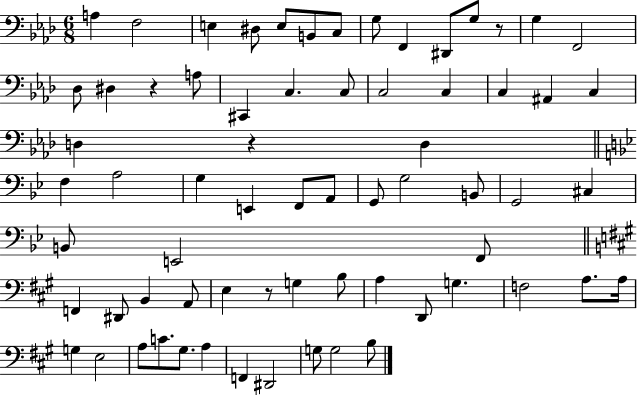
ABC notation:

X:1
T:
M:6/8
L:1/8
K:Ab clef=bass
=A,2 F,4 | =E,2 ^D, =E, =B,, C, | G, F,,2 ^D,, G, z | G,2 F,,4 |
D, ^D,2 z2 =A, | ^C,,2 =C,3 =C, | C,4 C,2 | C,2 ^A,,2 C,2 |
=D,2 z2 =D,2 ||
K:Bb clef=bass
F,2 A,4 | G,2 =E,,2 F,, A,, | G,, G,4 =B,, | G,,4 ^C,2 |
=B,, =E,,4 F,, ||
K:A clef=bass
=F,,2 ^D,, B,,2 A,, | E,2 z =G,2 B, | A,2 D,, =G,3 | =F,4 A,3/2 A,/2 |
=G,2 E,4 | A, =C3/2 G,3/2 A,2 | =F,,2 ^D,,4 | =G, =G,4 B, |]